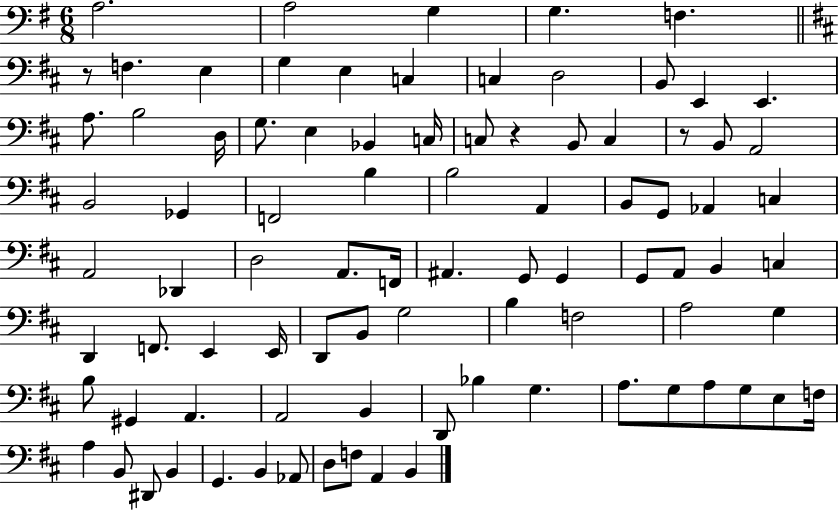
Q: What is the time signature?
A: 6/8